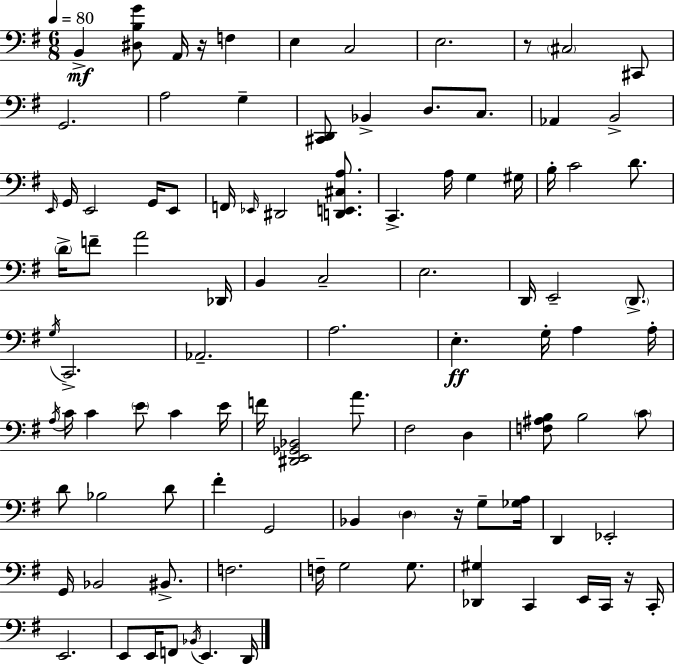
{
  \clef bass
  \numericTimeSignature
  \time 6/8
  \key e \minor
  \tempo 4 = 80
  b,4->\mf <dis b g'>8 a,16 r16 f4 | e4 c2 | e2. | r8 \parenthesize cis2 cis,8 | \break g,2. | a2 g4-- | <cis, d,>8 bes,4-> d8. c8. | aes,4 b,2-> | \break \grace { e,16 } g,16 e,2 g,16 e,8 | f,16 \grace { ees,16 } dis,2 <d, e, cis a>8. | c,4.-> a16 g4 gis16 | b16-. c'2 d'8. | \break \parenthesize d'16-> f'8-- a'2 des,16 | b,4 c2-- | e2. | d,16 e,2-- \parenthesize d,8.-> | \break \acciaccatura { g16 } c,2.-> | aes,2.-- | a2. | e4.-.\ff g16-. a4 a16-. | \break \acciaccatura { a16 } c'16 c'4 \parenthesize e'8 c'4 e'16 | f'16 <dis, e, ges, bes,>2 a'8. | fis2 d4 | <f ais b>8 b2 \parenthesize c'8 | \break d'8 bes2 d'8 | fis'4-. g,2 | bes,4 \parenthesize d4 r16 g8-- <ges a>16 | d,4 ees,2-. | \break g,16 bes,2 bis,8.-> | f2. | f16-- g2 g8. | <des, gis>4 c,4 e,16 c,16 r16 c,16-. | \break e,2. | e,8 e,16 f,8 \acciaccatura { bes,16 } e,4. d,16 | \bar "|."
}